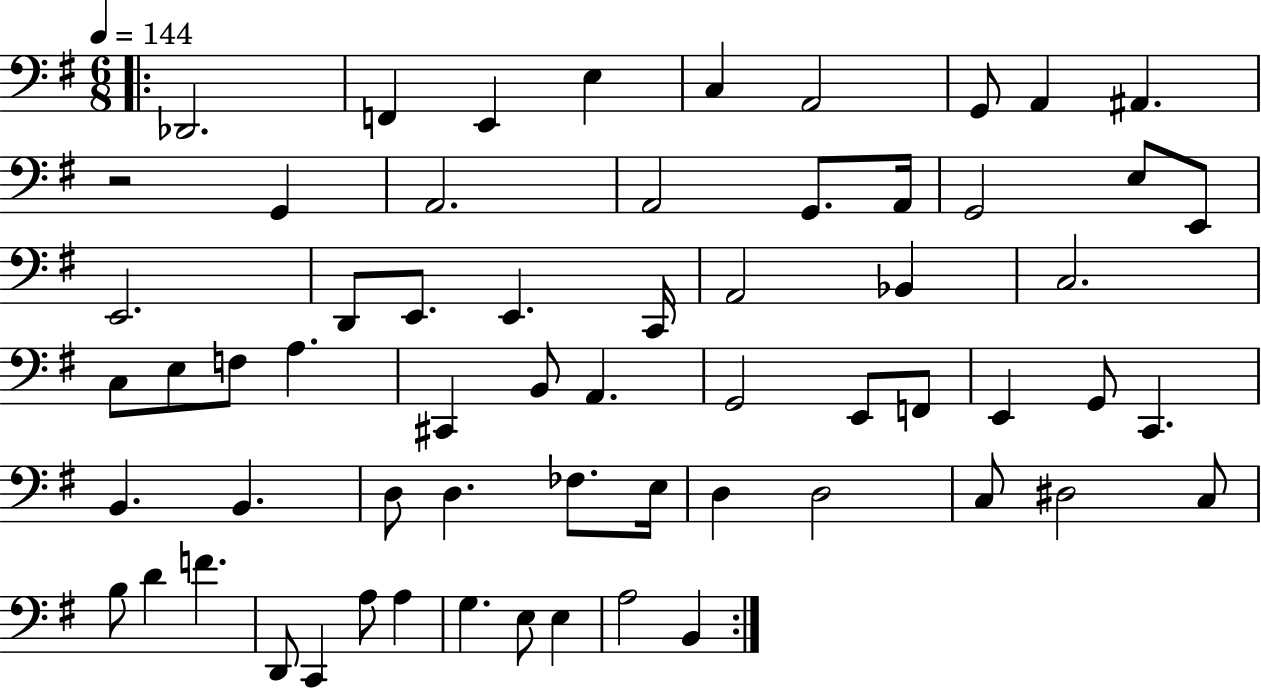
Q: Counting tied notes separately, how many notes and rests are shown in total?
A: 62